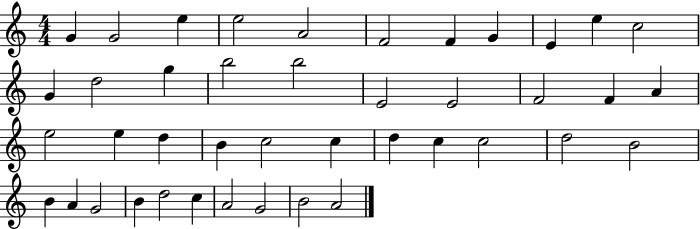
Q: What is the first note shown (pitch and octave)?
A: G4